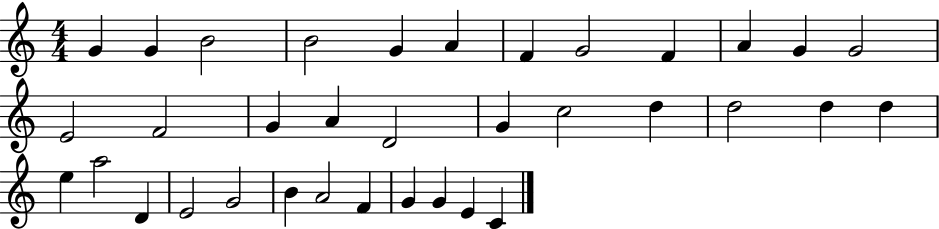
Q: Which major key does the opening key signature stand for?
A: C major